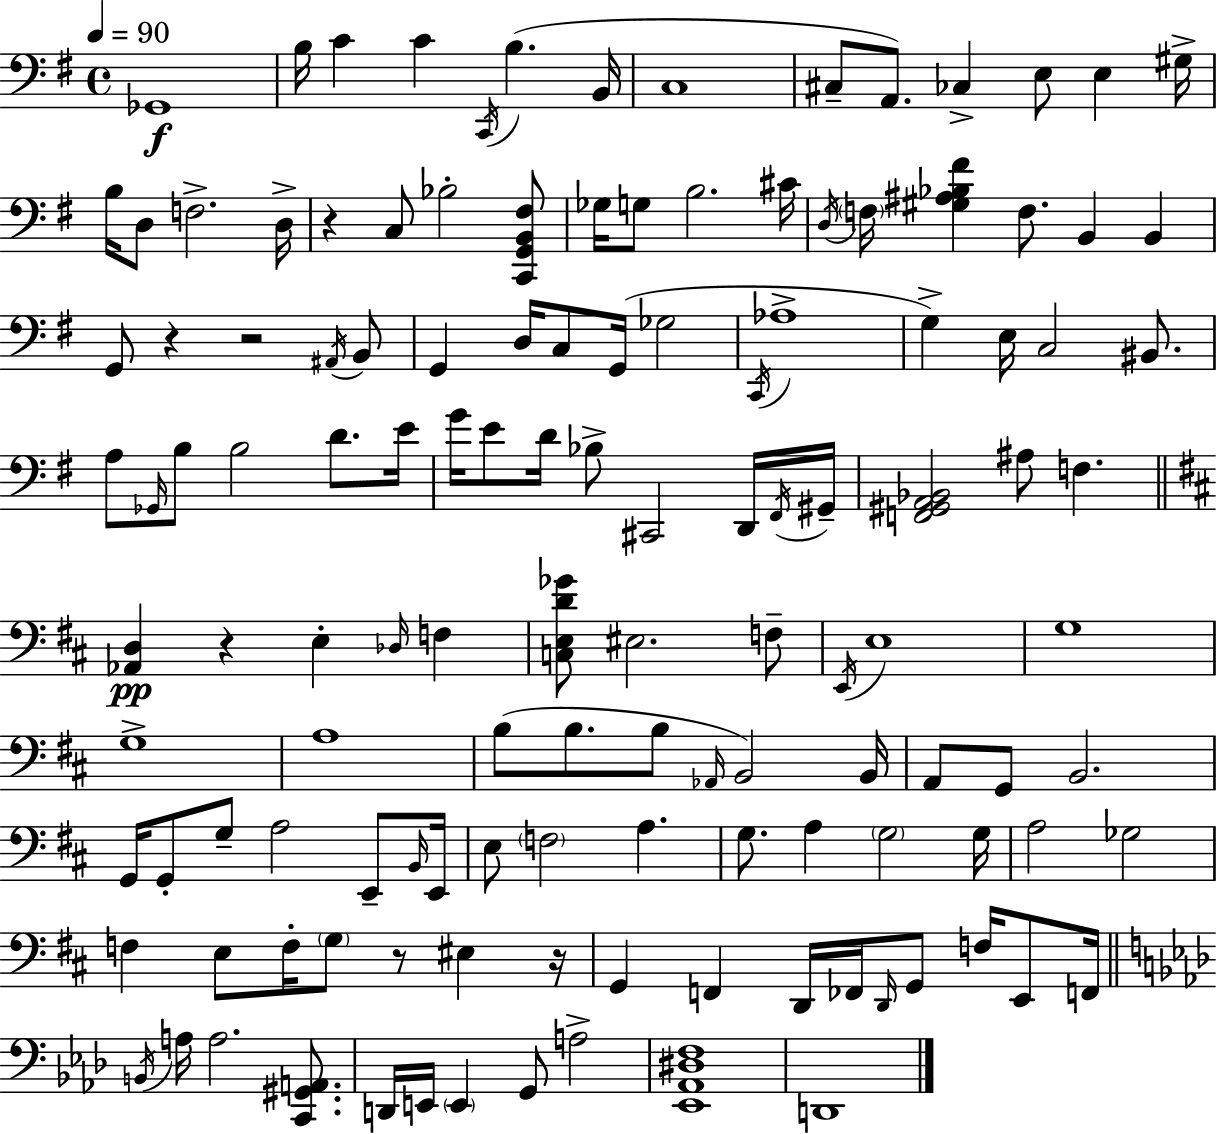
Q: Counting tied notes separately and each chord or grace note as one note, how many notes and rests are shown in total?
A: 130